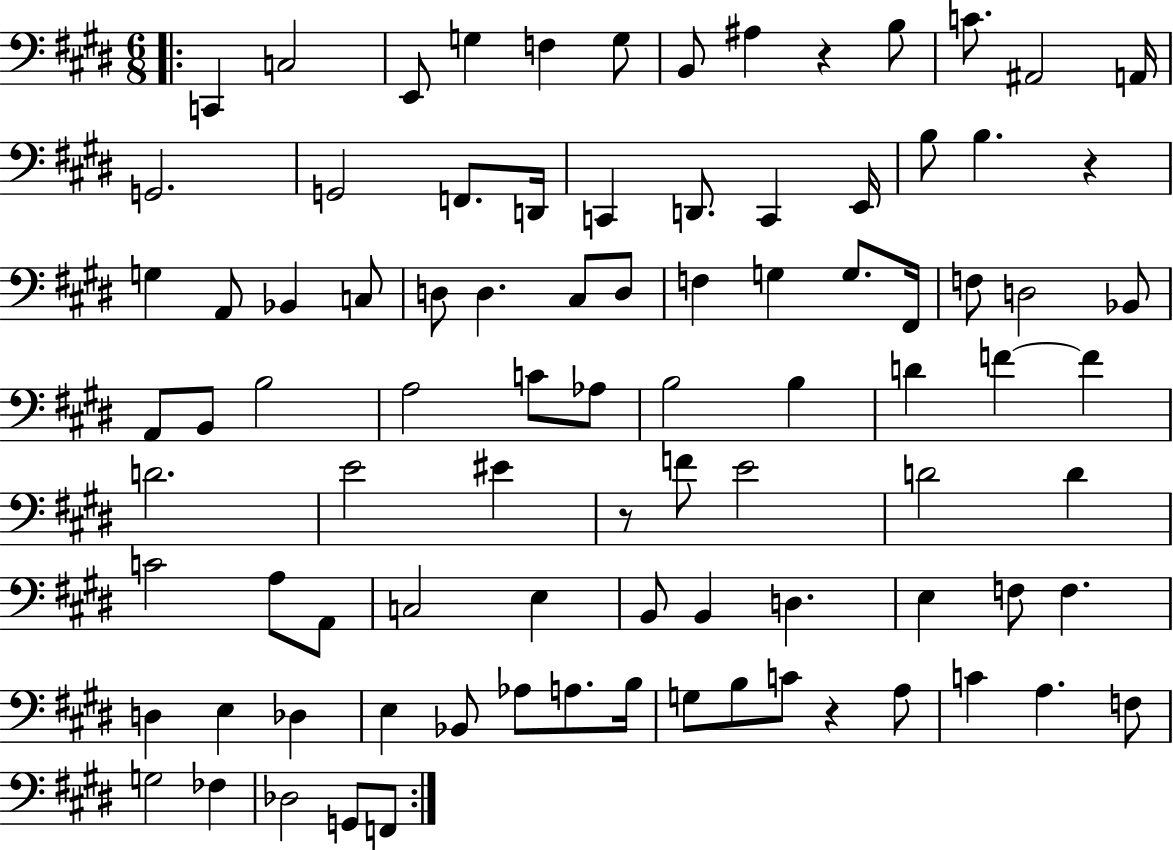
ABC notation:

X:1
T:
M:6/8
L:1/8
K:E clef=bass
|: =C,,2 =C,4 | E,, =G,2 =F,2 =G, | B,, ^A,2 z2 B, | =C3/2 ^A,,4 =A,,/2 |
=G,,6 | =G,,4 =F,,3/2 =D,,/2 | =C,,2 =D,,3/2 =C,,2 E,,/2 | B, B,3 z2 |
=G,2 A,, _B,,2 =C, | =D, =D,3 C, =D, | =F,2 =G,2 =G,3/2 ^F,,/2 | =F, =D,4 _B,, |
A,, B,, B,4 | A,4 =C _A, | B,4 B,2 | =D2 =F2- =F2 |
=D6 | E4 ^E2 | z =F E4 | =D4 =D2 |
=C4 A, A,, | =C,4 E,2 | B,, B,,2 =D,3 | E,2 =F, =F,3 |
=D,2 E,2 _D,2 | E,2 _B,, _A, =A,3/2 =B,/2 | =G, B, =C z2 A, | =C2 A,3 =F, |
=G,4 _F,2 | _D,4 =G,, =F,, :|